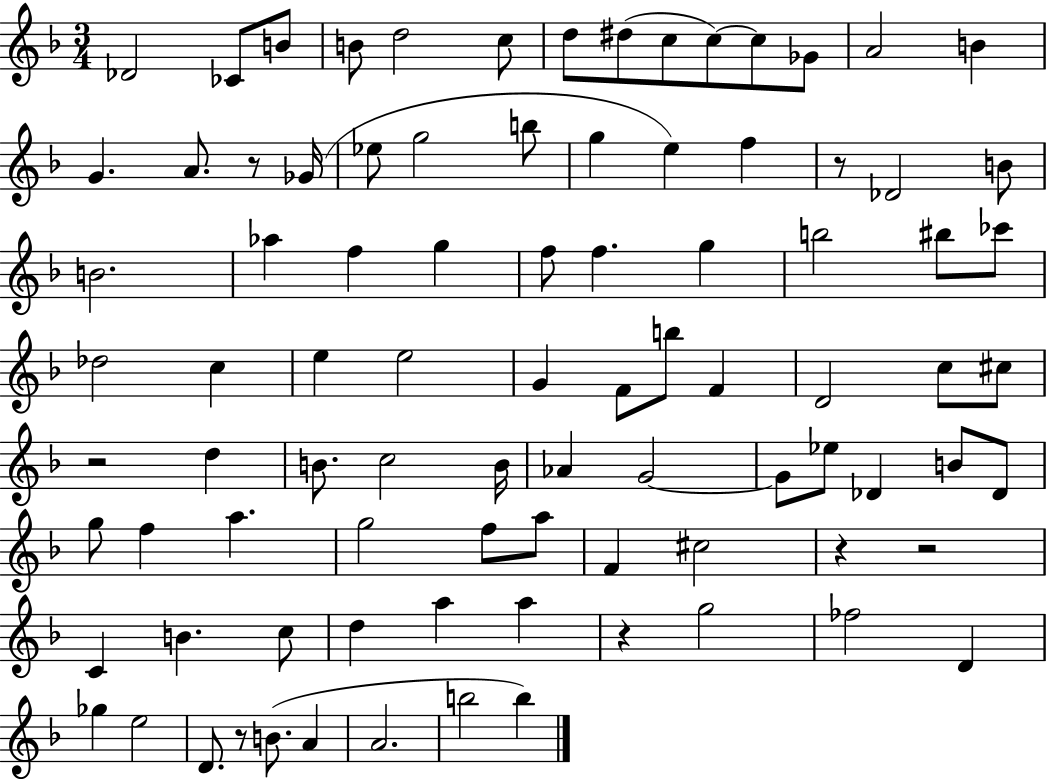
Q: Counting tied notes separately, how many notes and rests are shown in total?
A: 89